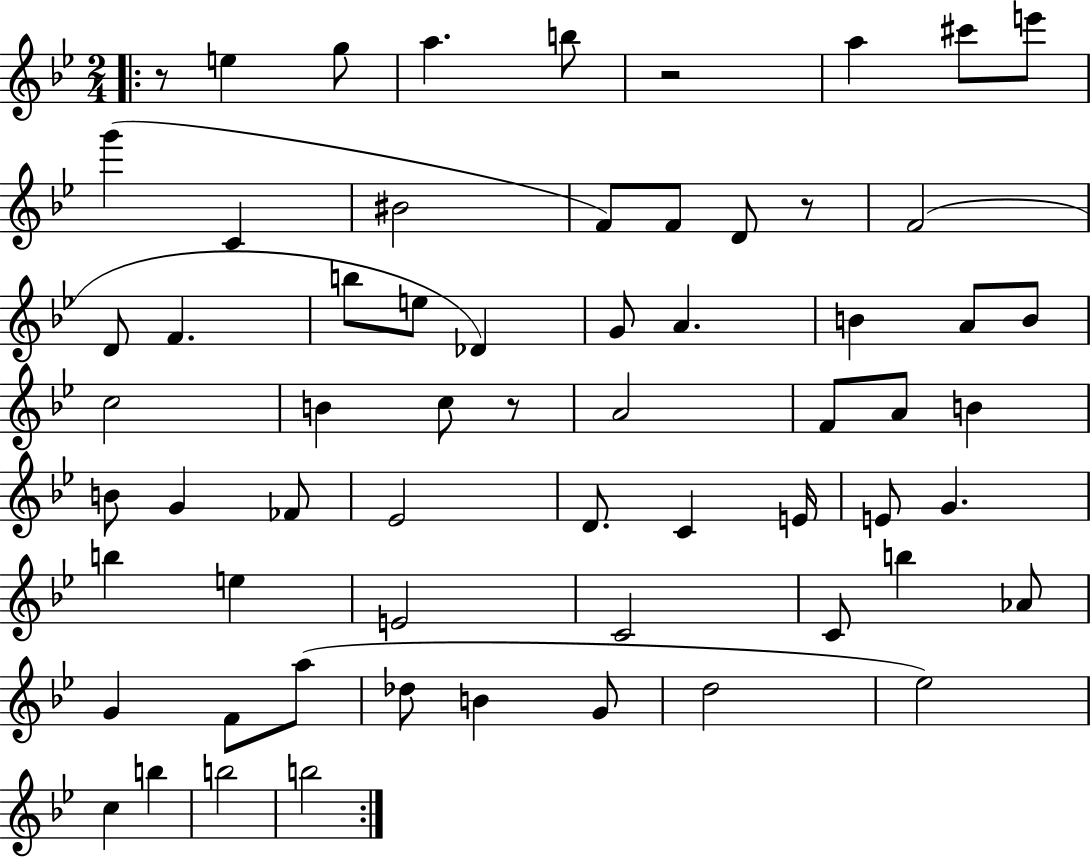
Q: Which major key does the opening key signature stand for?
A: Bb major